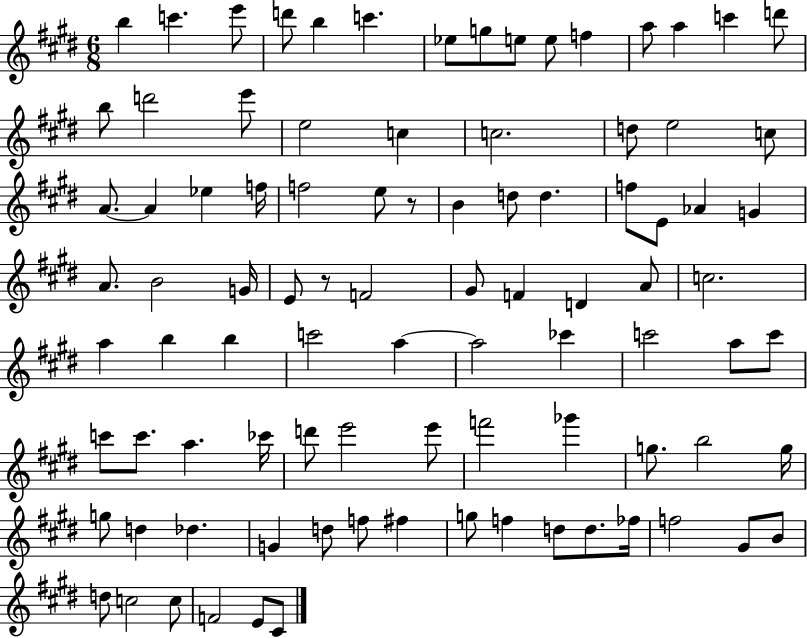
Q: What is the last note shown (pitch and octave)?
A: C#4